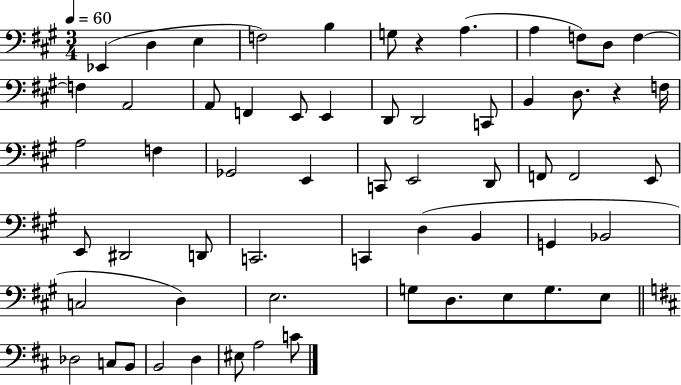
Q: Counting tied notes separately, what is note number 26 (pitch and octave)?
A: Gb2